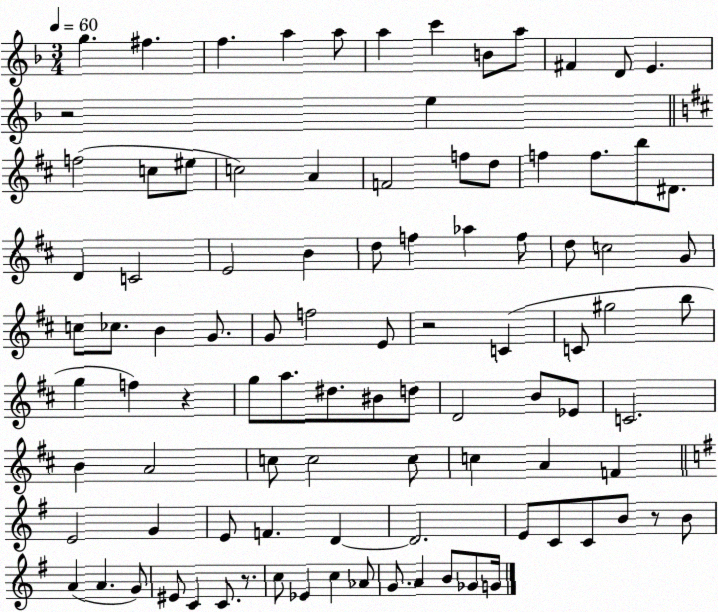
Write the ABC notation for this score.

X:1
T:
M:3/4
L:1/8
Q:1/4=60
K:F
g3 ^f3 | f3 a2 a | a2 c'2 =B a | ^F2 D E3 |
z4 e2 ||
K:D
(=f4 =c ^e | =c4) A2 | =F4 =f d | =f2 =f3/2 b ^D3/2 |
D2 =C4 | E4 B2 | d =f2 _a2 =f | d =c4 G |
=c _c3/2 B2 G3/2 | G =f4 E | z4 (=C2 | =C ^g4 b |
g2 =f2) z2 | g a3/2 ^d3/2 ^B =d | D4 B _E | =C6 |
B2 A4 | =c =c4 =c | =c2 A2 =F2 ||
K:Em
E4 G2 | E =F3 D2- | D6 | E C C B z B |
(A2 A3 G) | ^E C2 C3/2 z3/2 | c _E2 c2 _A | G3/2 A2 B _G =G/2 |]